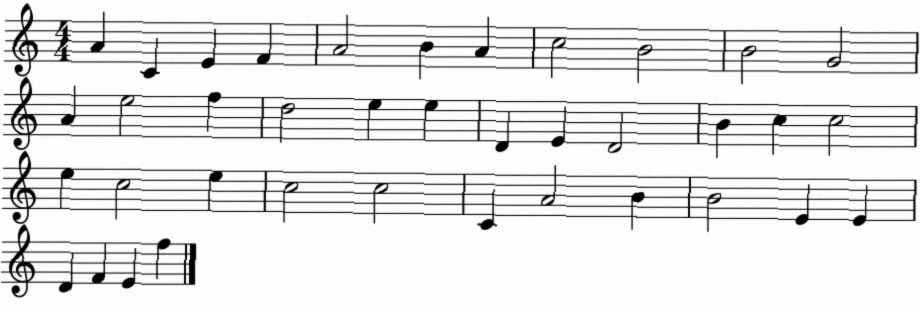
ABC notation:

X:1
T:
M:4/4
L:1/8
K:C
A2 C2 E2 F2 | A4 B2 A2 | c4 B4 | B4 G4 |
A2 e4 f2 | d4 e2 e2 | D2 E2 D4 | B2 c2 c4 |
e2 c4 e2 | c4 c4 | C2 A4 B2 | B4 E2 E2 |
D2 F2 E2 f2 |]